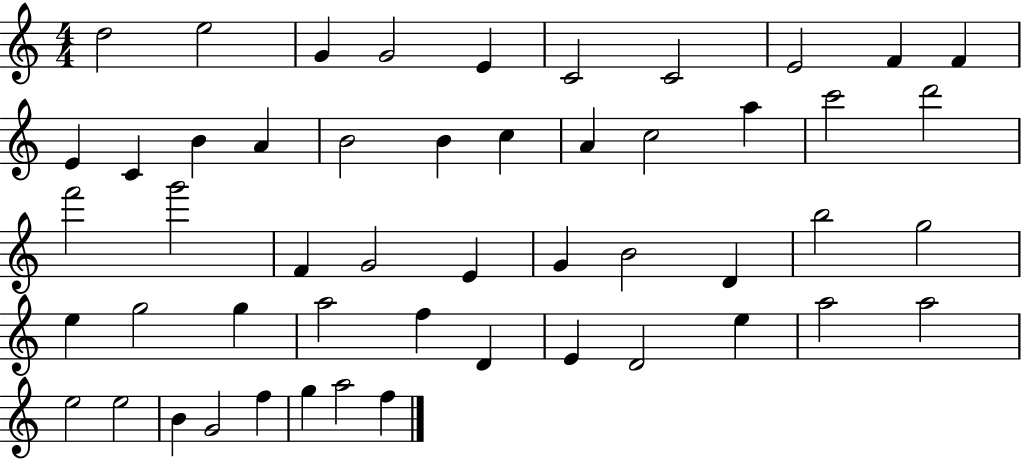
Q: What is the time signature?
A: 4/4